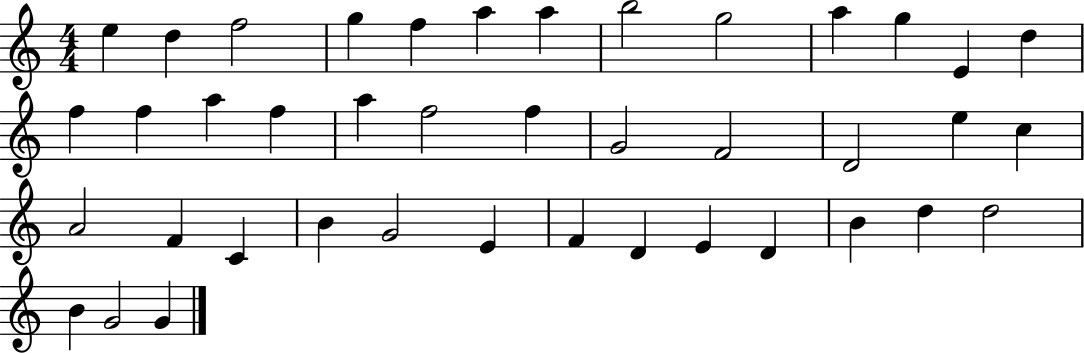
X:1
T:
M:4/4
L:1/8
K:C
e2 d2 f4 | g2 f2 a2 a2 | b4 g4 | a2 g2 E2 d2 |
f2 f2 a2 f2 | a2 f4 f2 | G4 F4 | D4 e2 c2 |
A4 F2 C2 | B2 G4 E2 | F2 D2 E2 D2 | B2 d2 d4 |
B2 G4 G2 |]